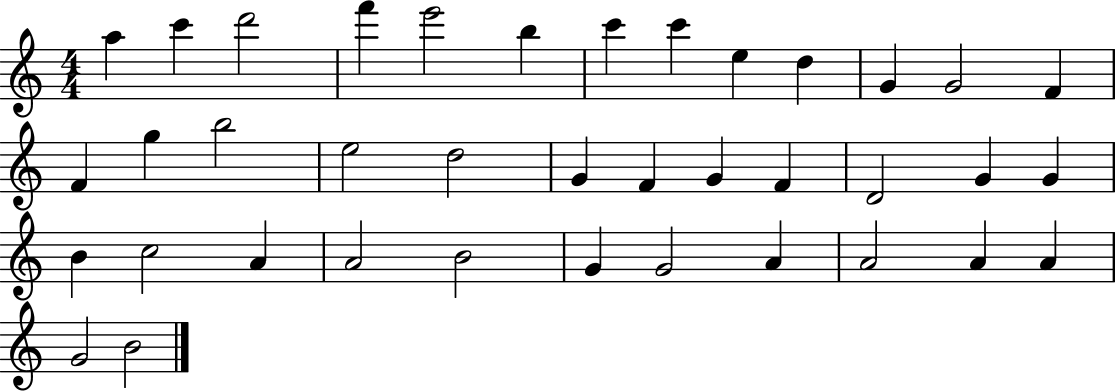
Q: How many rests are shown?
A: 0